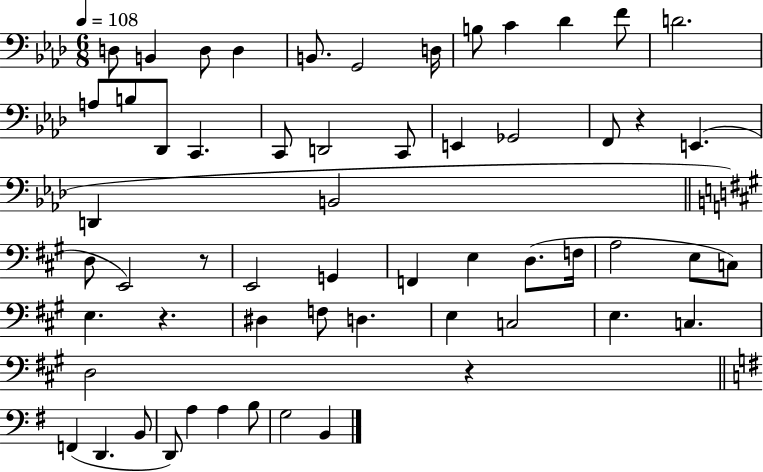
X:1
T:
M:6/8
L:1/8
Q:1/4=108
K:Ab clef=bass
=D, =B,,2 =D, =D,2 | =B,,3/2 G,,4 =D,/2 | =B, C2 D2 F | =D6 |
=A, =B, D,, C,,3 | C,, =D,,4 C,, | =E,,2 _G,,4 | F,, z2 (=E,,3 |
=D,,2 =B,,4 ||
K:A clef=bass
D, E,,4) z | E,,4 =G,,2 | =F,,2 E,2 (D,3/2 =F,/2 | A,4 E, =C,) |
E,3 z3 | ^D,2 =F, =D,3 | E,2 =C,4 | E,3 =C,3 |
D,4 z2 ||
K:G clef=bass
(=F,,2 D,,3 B,, | D,,) A,2 A,2 B, | G,4 B,,2 |]